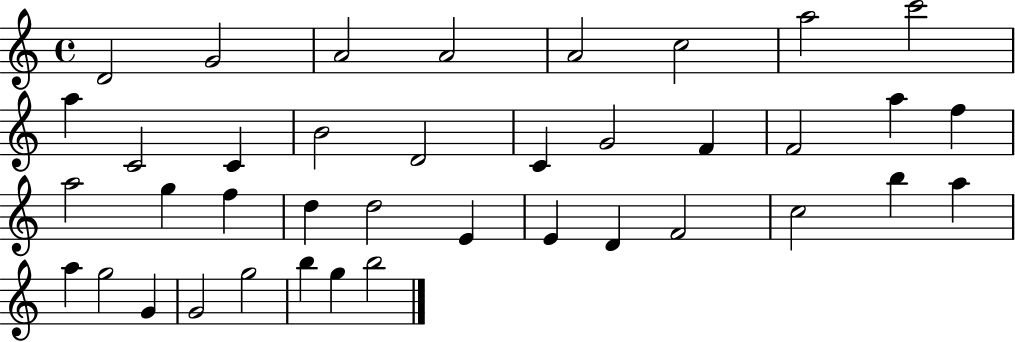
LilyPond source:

{
  \clef treble
  \time 4/4
  \defaultTimeSignature
  \key c \major
  d'2 g'2 | a'2 a'2 | a'2 c''2 | a''2 c'''2 | \break a''4 c'2 c'4 | b'2 d'2 | c'4 g'2 f'4 | f'2 a''4 f''4 | \break a''2 g''4 f''4 | d''4 d''2 e'4 | e'4 d'4 f'2 | c''2 b''4 a''4 | \break a''4 g''2 g'4 | g'2 g''2 | b''4 g''4 b''2 | \bar "|."
}